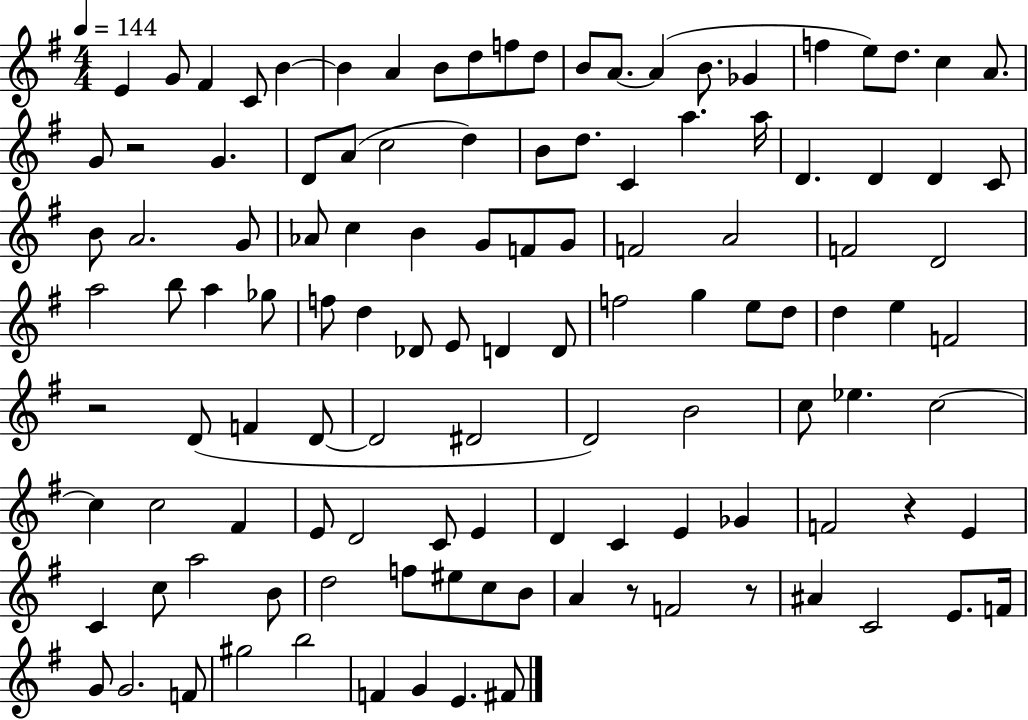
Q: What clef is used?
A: treble